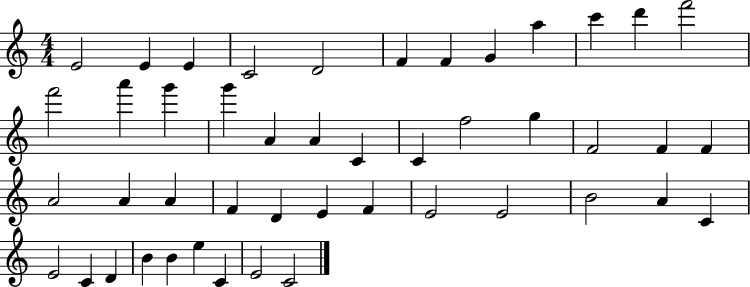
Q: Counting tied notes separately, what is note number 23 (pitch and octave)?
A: F4